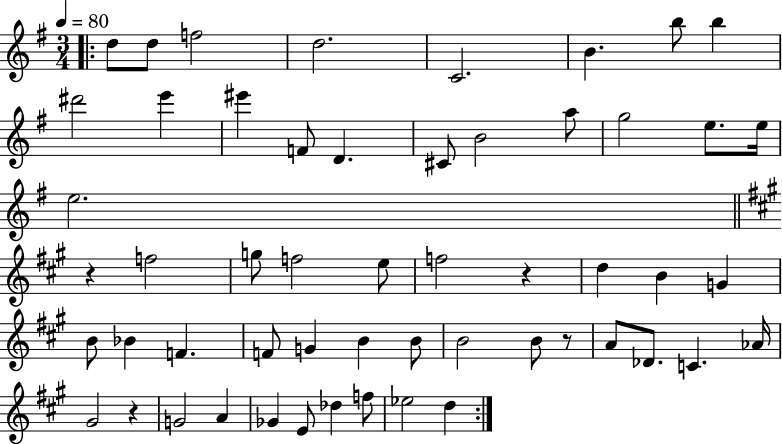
X:1
T:
M:3/4
L:1/8
Q:1/4=80
K:G
|: d d =f4 | d6 | C6 | B3 b b2 |
^d'4 e'2 | ^e'2 =F D3 | ^C B4 a | g4 e3/2 e/2 |
e6 ||
K:A
z2 =f4 | =g =f4 e | =f4 z2 | d2 B2 =G2 |
B _B2 =F3 | =F =G2 B2 B | B4 B z | A _D3/2 =C3 _A/2 |
G4 z2 | =G4 A2 | _G2 E _d2 =f | _e4 d2 :|